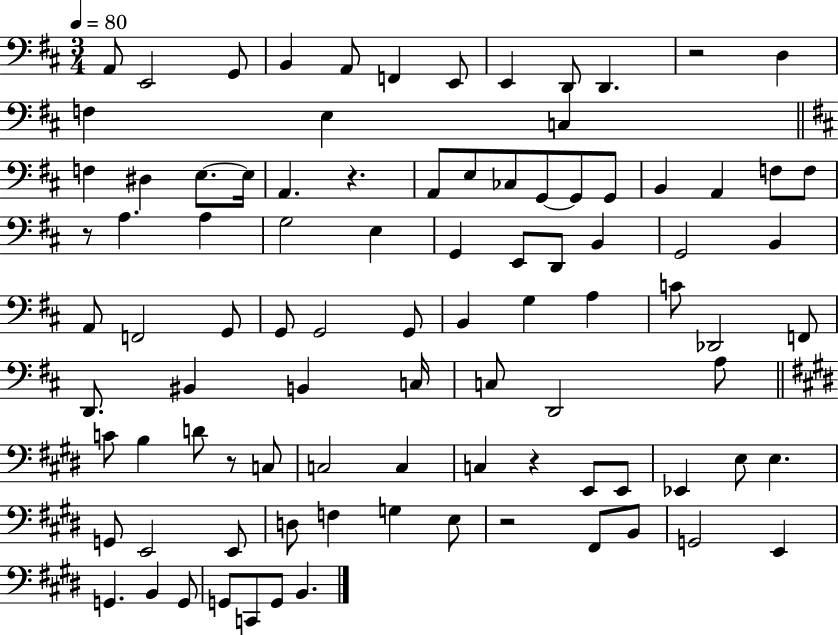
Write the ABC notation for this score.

X:1
T:
M:3/4
L:1/8
Q:1/4=80
K:D clef=bass
A,, E,,4 G,, | B,,2 A,, =F,,2 E,, | E,,2 D,, D,,3 | z4 D,2 |
=F,2 E,2 =C,2 ||
K:D clef=bass
=F,2 ^D,2 E,3/2- E,/2 | A,,3 z3 | A,, E, _C, G,,- G,, G,, | B,,2 A,,2 =F, =F, |
z A,3 A,2 | G,4 E,2 | G,,2 E,, D,, B,,2 | G,,4 B,,2 |
A,, =F,,4 G,, | G,, G,,4 G,, | B,,2 G,2 A,2 | =C _D,,4 =F,, |
D,,3/2 ^B,,2 =B,,2 =C,/2 | =C, D,,4 A, ||
K:E clef=bass
=C B,2 =D z =C, | =C,4 =C,2 | =C,2 z2 E,, E,, | _E,,2 =E, =E,3 |
=G,, E,,4 E,, | =D, =F,2 =G,2 E, | z4 F,, B,, | =G,,4 E,,2 |
=G,,3 B,,2 =G,, | =G,, =C,, =G,, B,,3 |]